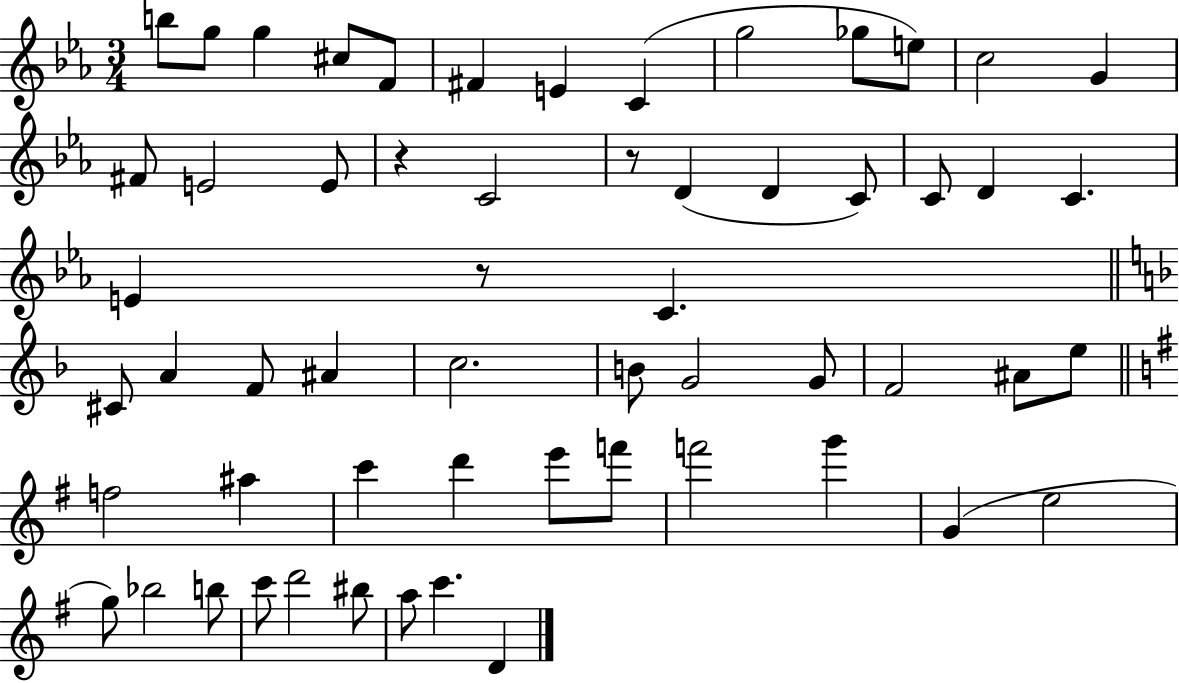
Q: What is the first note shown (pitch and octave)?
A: B5